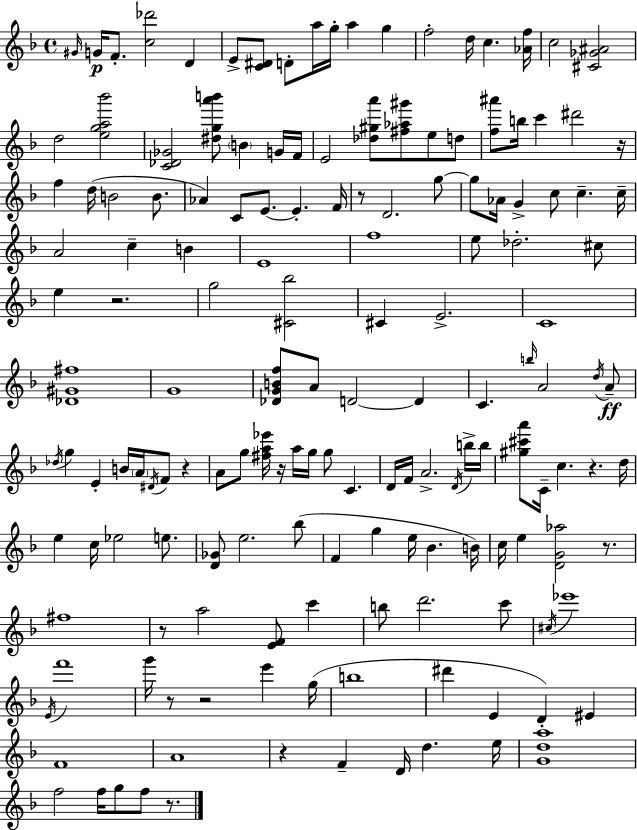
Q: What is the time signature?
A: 4/4